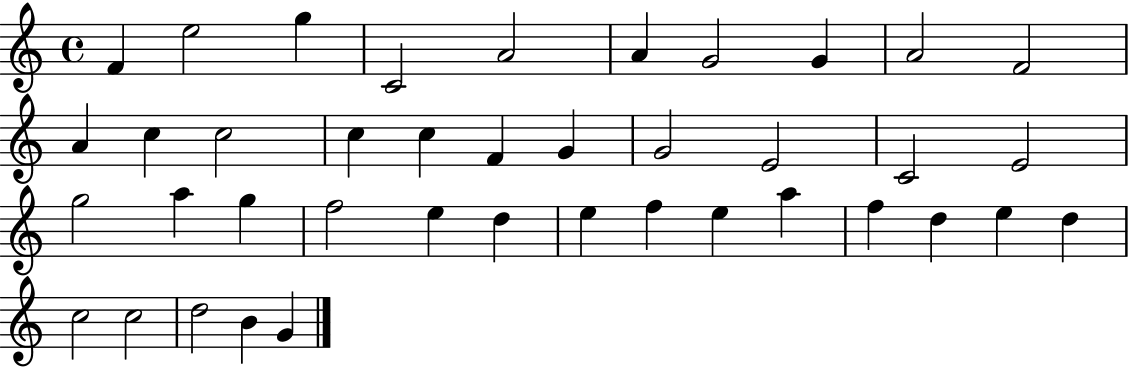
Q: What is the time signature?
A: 4/4